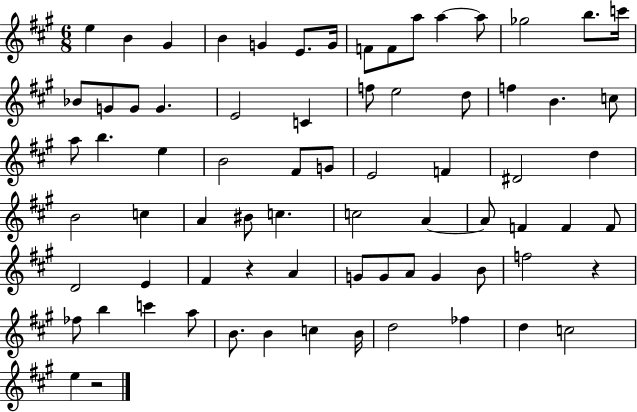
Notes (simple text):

E5/q B4/q G#4/q B4/q G4/q E4/e. G4/s F4/e F4/e A5/e A5/q A5/e Gb5/h B5/e. C6/s Bb4/e G4/e G4/e G4/q. E4/h C4/q F5/e E5/h D5/e F5/q B4/q. C5/e A5/e B5/q. E5/q B4/h F#4/e G4/e E4/h F4/q D#4/h D5/q B4/h C5/q A4/q B#4/e C5/q. C5/h A4/q A4/e F4/q F4/q F4/e D4/h E4/q F#4/q R/q A4/q G4/e G4/e A4/e G4/q B4/e F5/h R/q Fb5/e B5/q C6/q A5/e B4/e. B4/q C5/q B4/s D5/h Fb5/q D5/q C5/h E5/q R/h